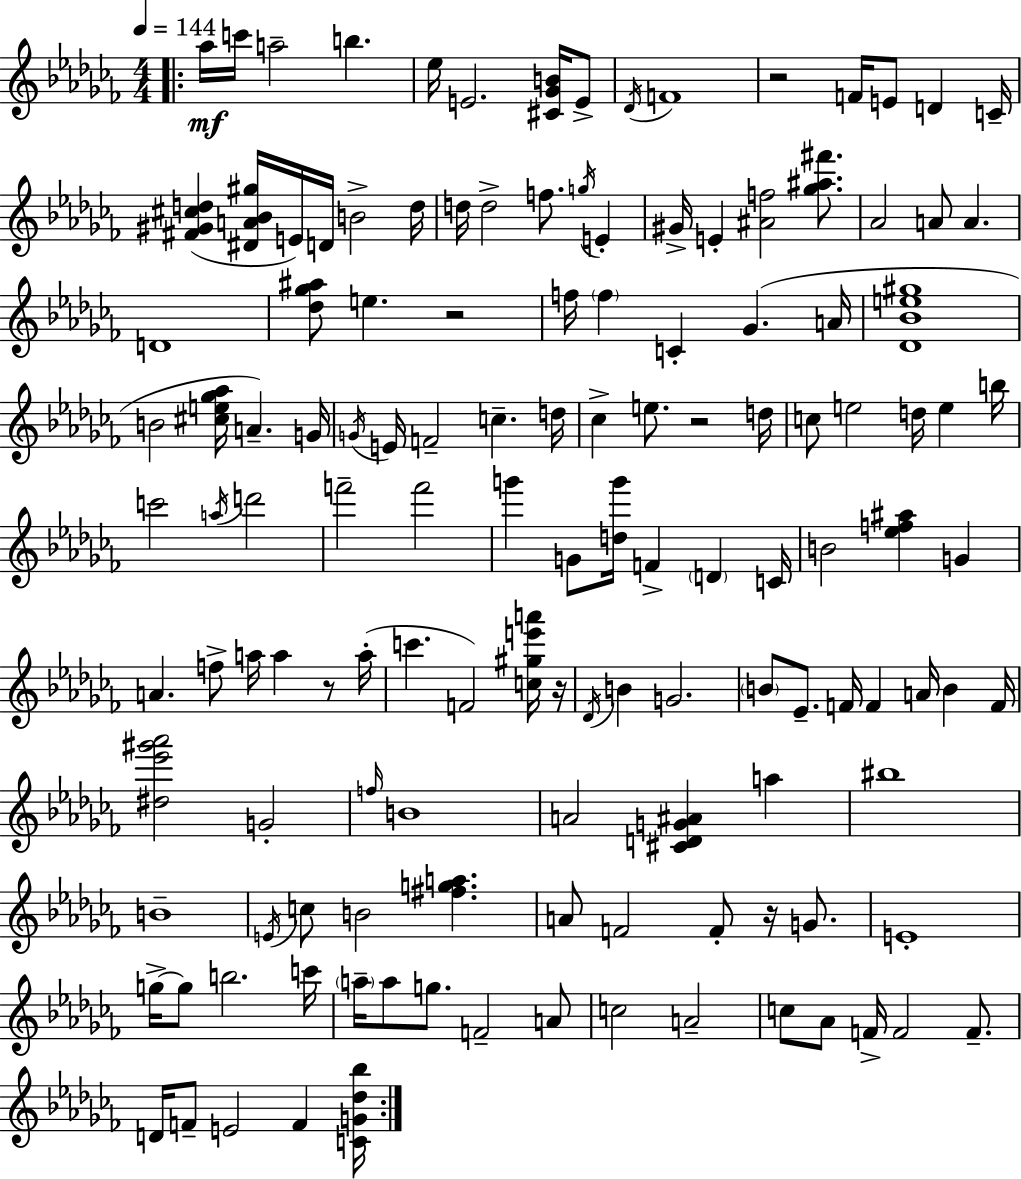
Ab5/s C6/s A5/h B5/q. Eb5/s E4/h. [C#4,Gb4,B4]/s E4/e {Db4/s} F4/w R/h F4/s E4/e D4/q C4/s [F#4,G#4,C#5,D5]/q [D#4,A4,Bb4,G#5]/s E4/s D4/s B4/h D5/s D5/s D5/h F5/e. {G5/s} E4/q G#4/s E4/q [A#4,F5]/h [Gb5,A#5,F#6]/e. Ab4/h A4/e A4/q. D4/w [Db5,Gb5,A#5]/e E5/q. R/h F5/s F5/q C4/q Gb4/q. A4/s [Db4,Bb4,E5,G#5]/w B4/h [C#5,E5,Gb5,Ab5]/s A4/q. G4/s {G4/s} E4/s F4/h C5/q. D5/s Cb5/q E5/e. R/h D5/s C5/e E5/h D5/s E5/q B5/s C6/h {A5/s} D6/h F6/h F6/h G6/q G4/e [D5,G6]/s F4/q D4/q C4/s B4/h [Eb5,F5,A#5]/q G4/q A4/q. F5/e A5/s A5/q R/e A5/s C6/q. F4/h [C5,G#5,E6,A6]/s R/s {Db4/s} B4/q G4/h. B4/e Eb4/e. F4/s F4/q A4/s B4/q F4/s [D#5,Eb6,G#6,Ab6]/h G4/h {F5/s} B4/w A4/h [C#4,D4,G4,A#4]/q A5/q B#5/w B4/w {E4/s} C5/e B4/h [F#5,G5,A5]/q. A4/e F4/h F4/e R/s G4/e. E4/w G5/s G5/e B5/h. C6/s A5/s A5/e G5/e. F4/h A4/e C5/h A4/h C5/e Ab4/e F4/s F4/h F4/e. D4/s F4/e E4/h F4/q [C4,G4,Db5,Bb5]/s